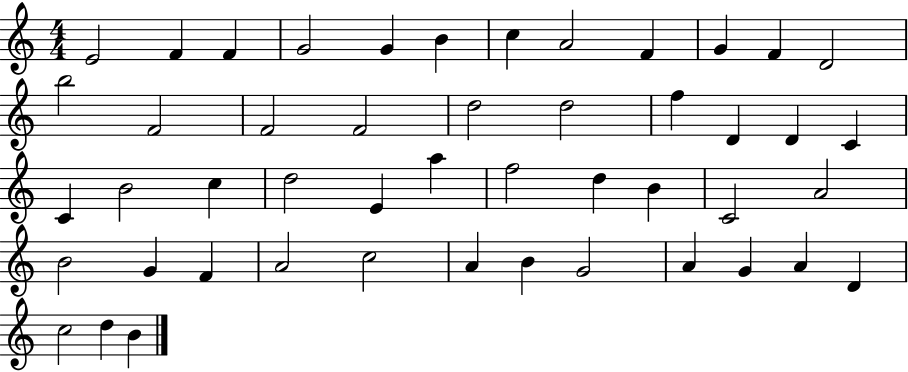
{
  \clef treble
  \numericTimeSignature
  \time 4/4
  \key c \major
  e'2 f'4 f'4 | g'2 g'4 b'4 | c''4 a'2 f'4 | g'4 f'4 d'2 | \break b''2 f'2 | f'2 f'2 | d''2 d''2 | f''4 d'4 d'4 c'4 | \break c'4 b'2 c''4 | d''2 e'4 a''4 | f''2 d''4 b'4 | c'2 a'2 | \break b'2 g'4 f'4 | a'2 c''2 | a'4 b'4 g'2 | a'4 g'4 a'4 d'4 | \break c''2 d''4 b'4 | \bar "|."
}